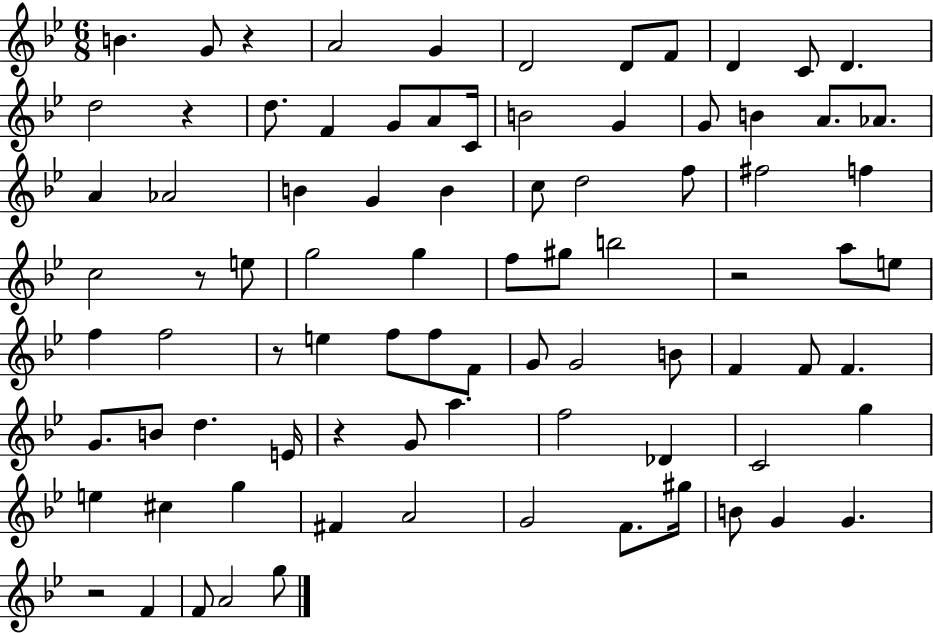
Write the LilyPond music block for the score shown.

{
  \clef treble
  \numericTimeSignature
  \time 6/8
  \key bes \major
  b'4. g'8 r4 | a'2 g'4 | d'2 d'8 f'8 | d'4 c'8 d'4. | \break d''2 r4 | d''8. f'4 g'8 a'8 c'16 | b'2 g'4 | g'8 b'4 a'8. aes'8. | \break a'4 aes'2 | b'4 g'4 b'4 | c''8 d''2 f''8 | fis''2 f''4 | \break c''2 r8 e''8 | g''2 g''4 | f''8 gis''8 b''2 | r2 a''8 e''8 | \break f''4 f''2 | r8 e''4 f''8 f''8 f'8 | g'8 g'2 b'8 | f'4 f'8 f'4. | \break g'8. b'8 d''4. e'16 | r4 g'8 a''4. | f''2 des'4 | c'2 g''4 | \break e''4 cis''4 g''4 | fis'4 a'2 | g'2 f'8. gis''16 | b'8 g'4 g'4. | \break r2 f'4 | f'8 a'2 g''8 | \bar "|."
}